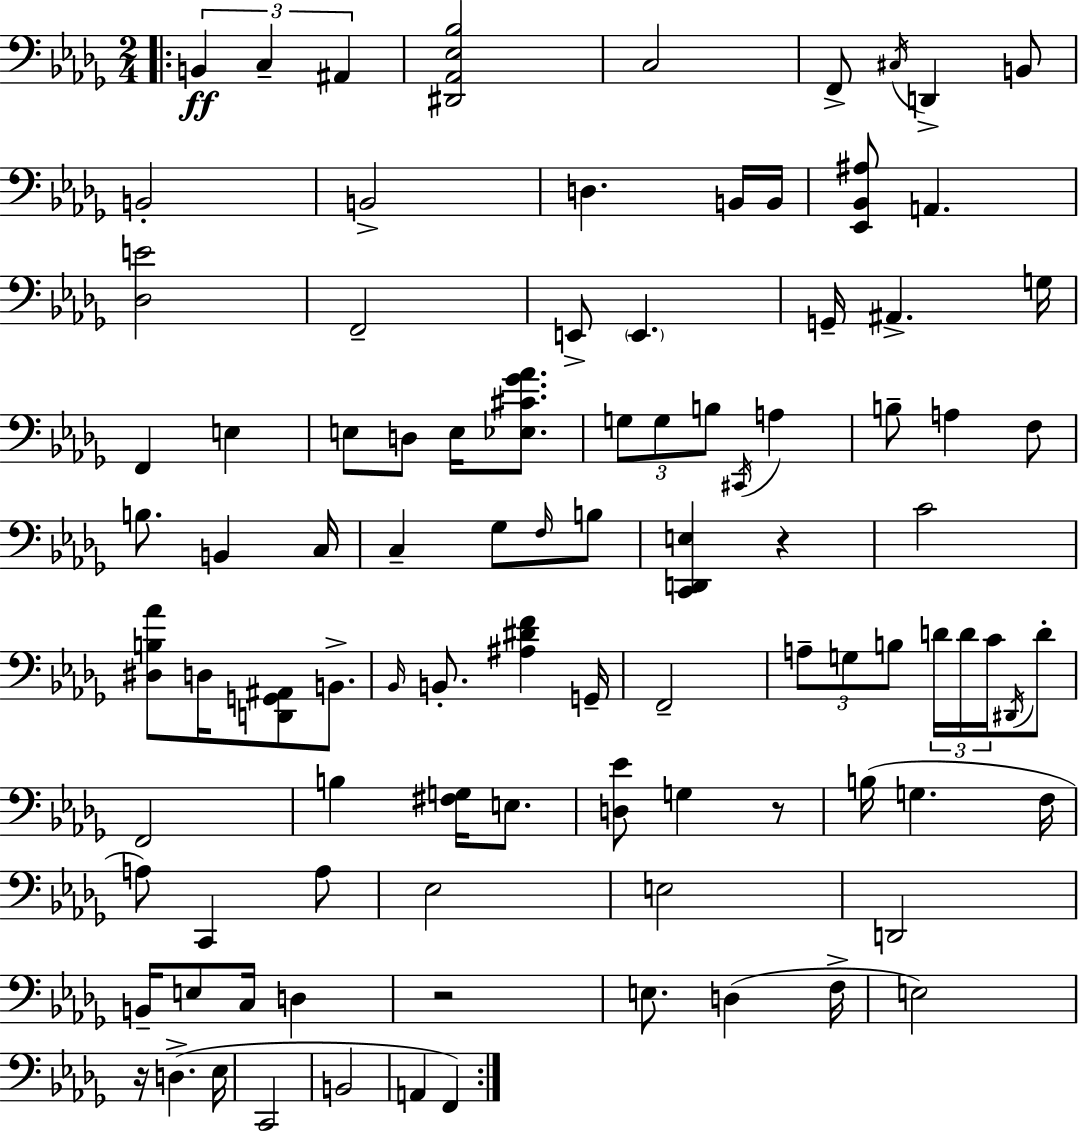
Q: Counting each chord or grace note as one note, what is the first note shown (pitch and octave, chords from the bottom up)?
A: B2